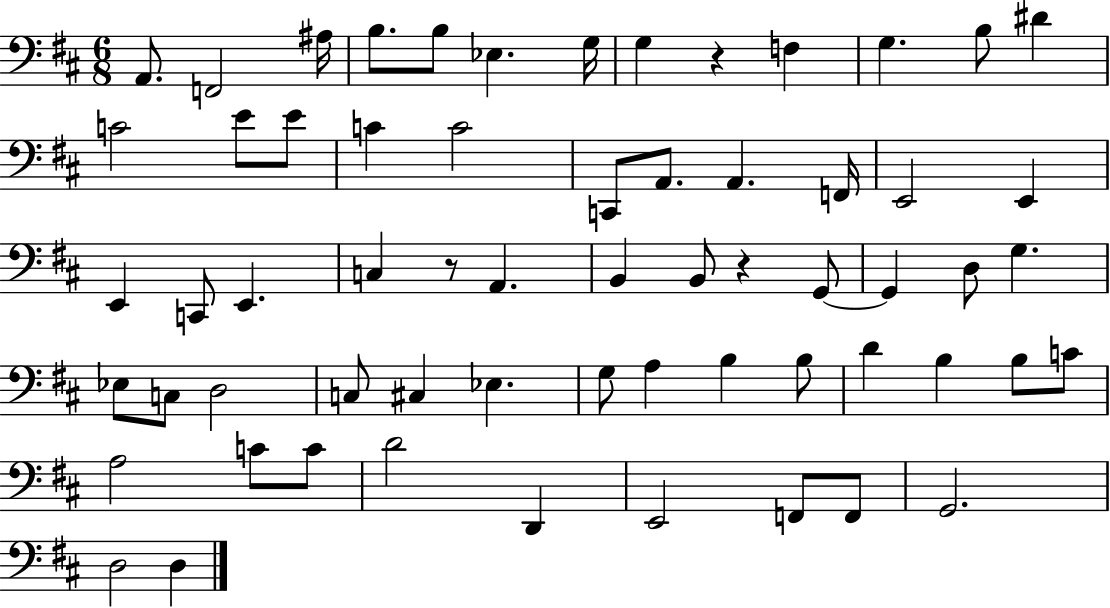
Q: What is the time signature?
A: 6/8